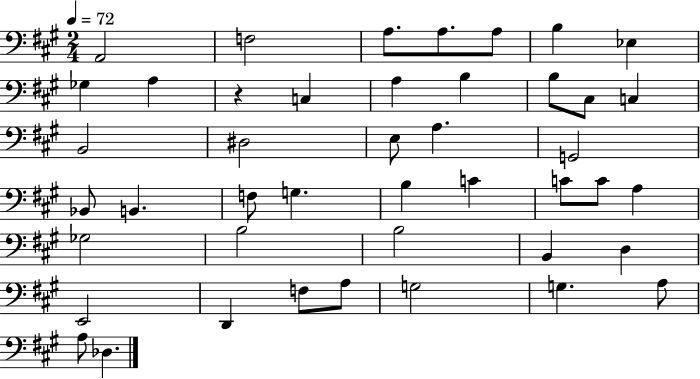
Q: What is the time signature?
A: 2/4